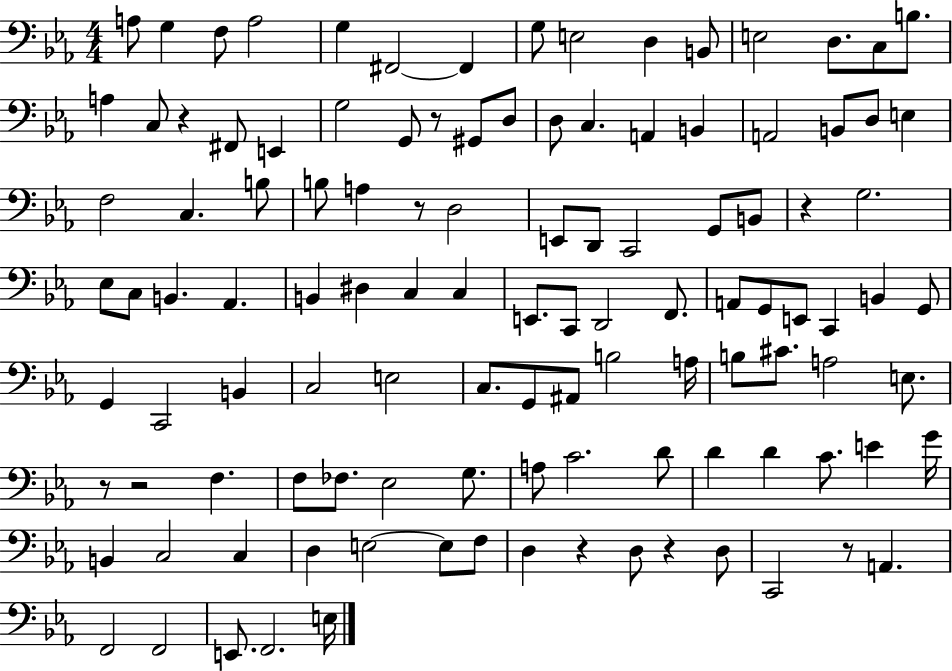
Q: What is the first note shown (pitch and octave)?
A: A3